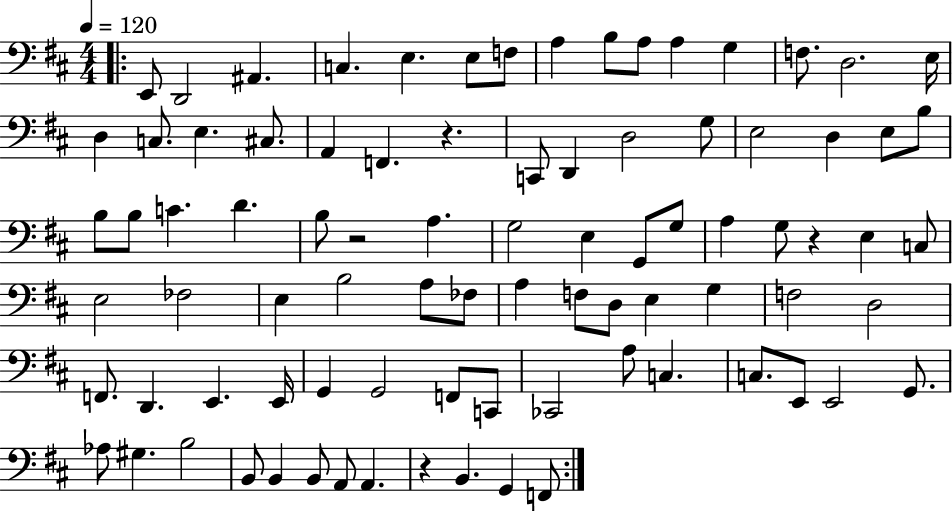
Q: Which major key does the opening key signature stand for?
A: D major